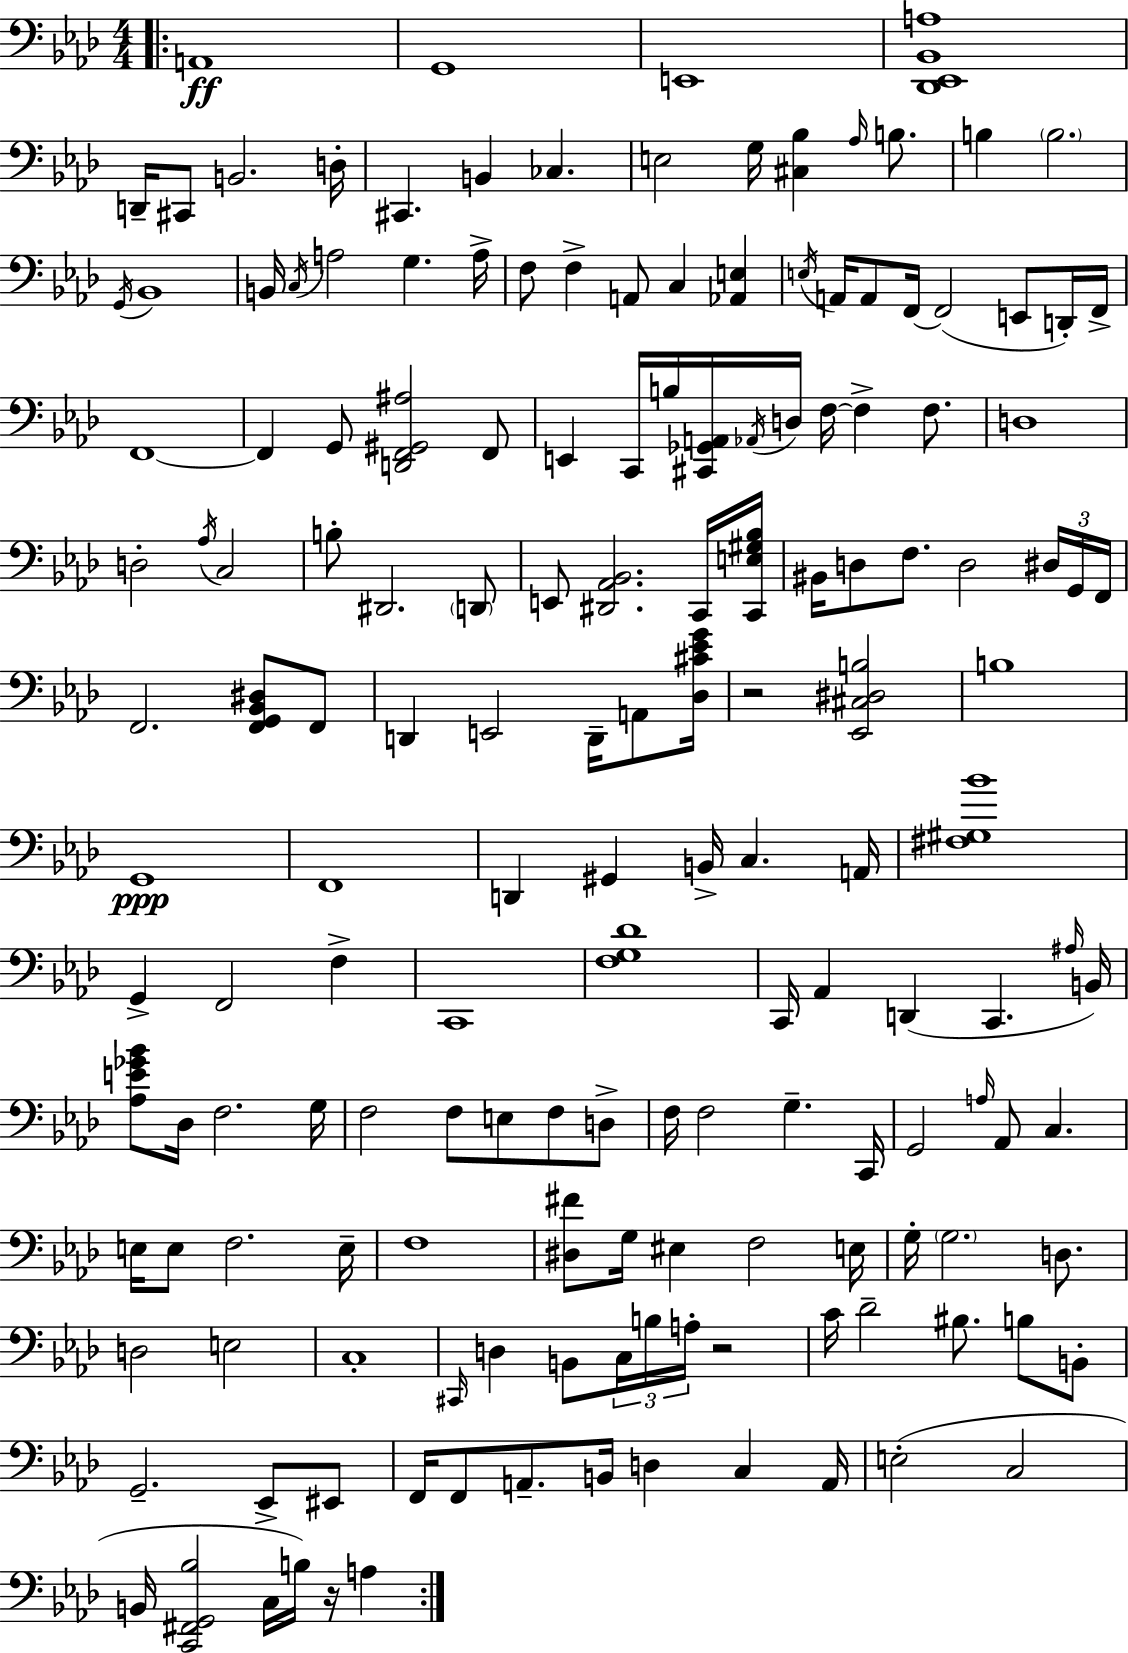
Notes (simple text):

A2/w G2/w E2/w [Db2,Eb2,Bb2,A3]/w D2/s C#2/e B2/h. D3/s C#2/q. B2/q Cb3/q. E3/h G3/s [C#3,Bb3]/q {Ab3/s} B3/e. B3/q B3/h. {G2/s} Bb2/w B2/s {C3/s} A3/h G3/q. A3/s F3/e F3/q A2/e C3/q [Ab2,E3]/q {E3/s} A2/s A2/e F2/s F2/h E2/e D2/s F2/s F2/w F2/q G2/e [D2,F2,G#2,A#3]/h F2/e E2/q C2/s B3/s [C#2,Gb2,A2]/s {Ab2/s} D3/s F3/s F3/q F3/e. D3/w D3/h {Ab3/s} C3/h B3/e D#2/h. D2/e E2/e [D#2,Ab2,Bb2]/h. C2/s [C2,E3,G#3,Bb3]/s B#2/s D3/e F3/e. D3/h 3(D#3/s G2/s F2/s) F2/h. [F2,G2,Bb2,D#3]/e F2/e D2/q E2/h D2/s A2/e [Db3,C#4,Eb4,G4]/s R/h [Eb2,C#3,D#3,B3]/h B3/w G2/w F2/w D2/q G#2/q B2/s C3/q. A2/s [F#3,G#3,Bb4]/w G2/q F2/h F3/q C2/w [F3,G3,Db4]/w C2/s Ab2/q D2/q C2/q. {A#3/s} B2/s [Ab3,E4,Gb4,Bb4]/e Db3/s F3/h. G3/s F3/h F3/e E3/e F3/e D3/e F3/s F3/h G3/q. C2/s G2/h {A3/s} Ab2/e C3/q. E3/s E3/e F3/h. E3/s F3/w [D#3,F#4]/e G3/s E#3/q F3/h E3/s G3/s G3/h. D3/e. D3/h E3/h C3/w {C#2/s} D3/q B2/e 3(C3/s B3/s A3/s) R/h C4/s Db4/h B#3/e. B3/e B2/e G2/h. Eb2/e E#2/e F2/s F2/e A2/e. B2/s D3/q C3/q A2/s E3/h C3/h B2/s [C2,F#2,G2,Bb3]/h C3/s B3/s R/s A3/q